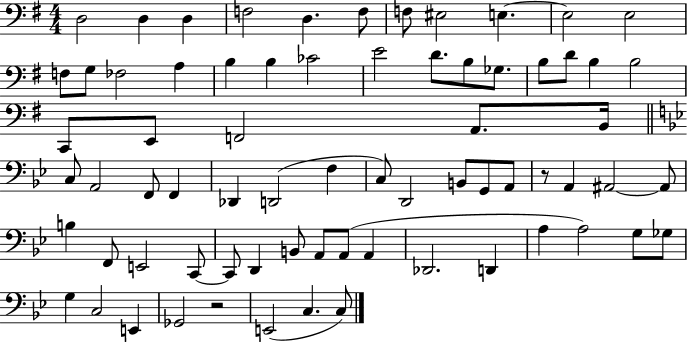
D3/h D3/q D3/q F3/h D3/q. F3/e F3/e E#3/h E3/q. E3/h E3/h F3/e G3/e Fb3/h A3/q B3/q B3/q Cb4/h E4/h D4/e. B3/e Gb3/e. B3/e D4/e B3/q B3/h C2/e E2/e F2/h A2/e. B2/s C3/e A2/h F2/e F2/q Db2/q D2/h F3/q C3/e D2/h B2/e G2/e A2/e R/e A2/q A#2/h A#2/e B3/q F2/e E2/h C2/e C2/e D2/q B2/e A2/e A2/e A2/q Db2/h. D2/q A3/q A3/h G3/e Gb3/e G3/q C3/h E2/q Gb2/h R/h E2/h C3/q. C3/e